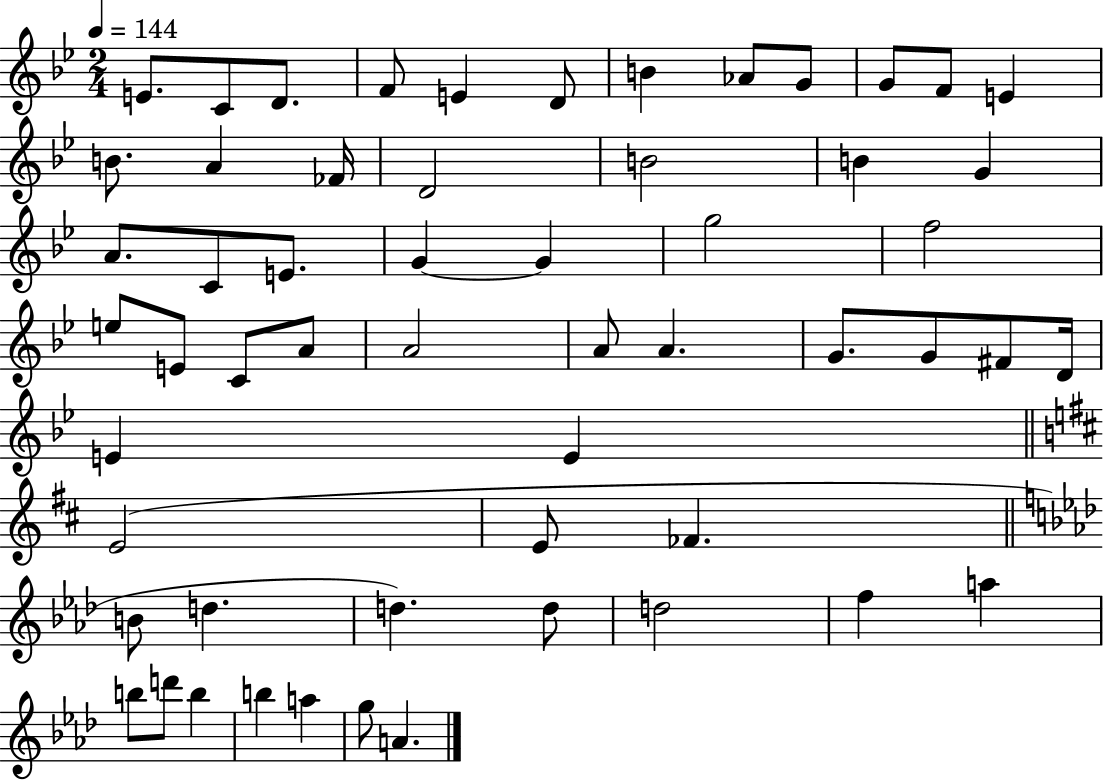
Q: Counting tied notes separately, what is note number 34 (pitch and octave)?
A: G4